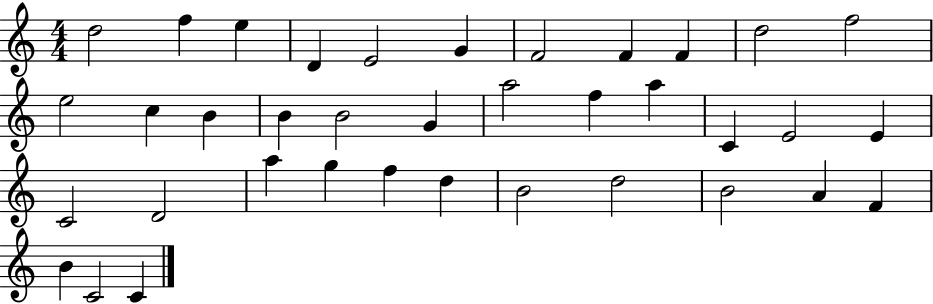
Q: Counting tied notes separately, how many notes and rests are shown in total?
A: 37